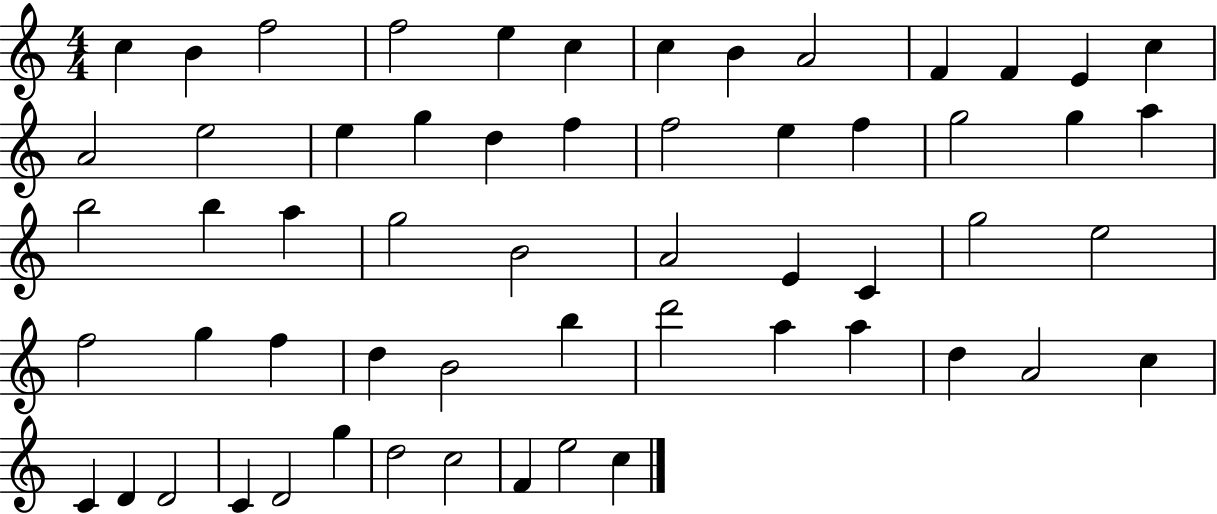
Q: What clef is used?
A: treble